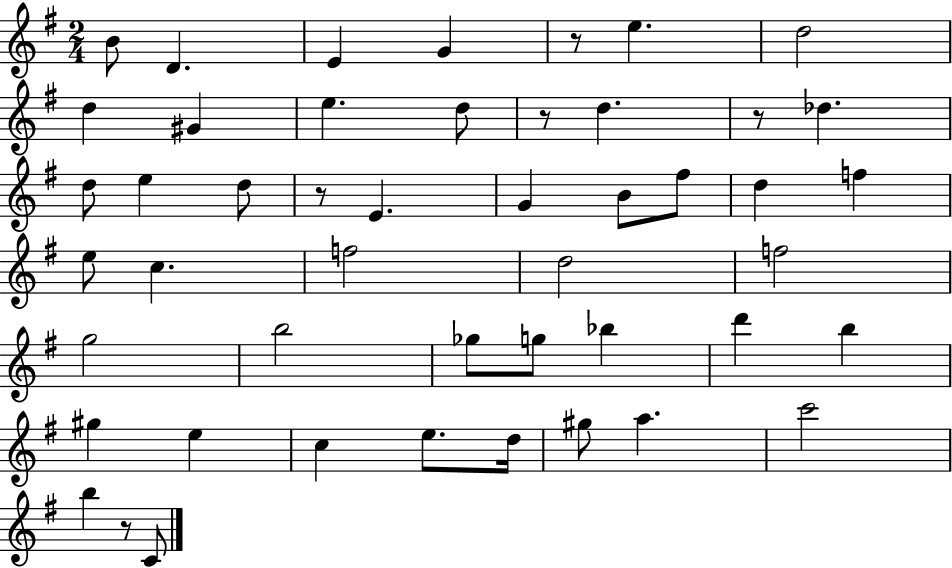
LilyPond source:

{
  \clef treble
  \numericTimeSignature
  \time 2/4
  \key g \major
  b'8 d'4. | e'4 g'4 | r8 e''4. | d''2 | \break d''4 gis'4 | e''4. d''8 | r8 d''4. | r8 des''4. | \break d''8 e''4 d''8 | r8 e'4. | g'4 b'8 fis''8 | d''4 f''4 | \break e''8 c''4. | f''2 | d''2 | f''2 | \break g''2 | b''2 | ges''8 g''8 bes''4 | d'''4 b''4 | \break gis''4 e''4 | c''4 e''8. d''16 | gis''8 a''4. | c'''2 | \break b''4 r8 c'8 | \bar "|."
}